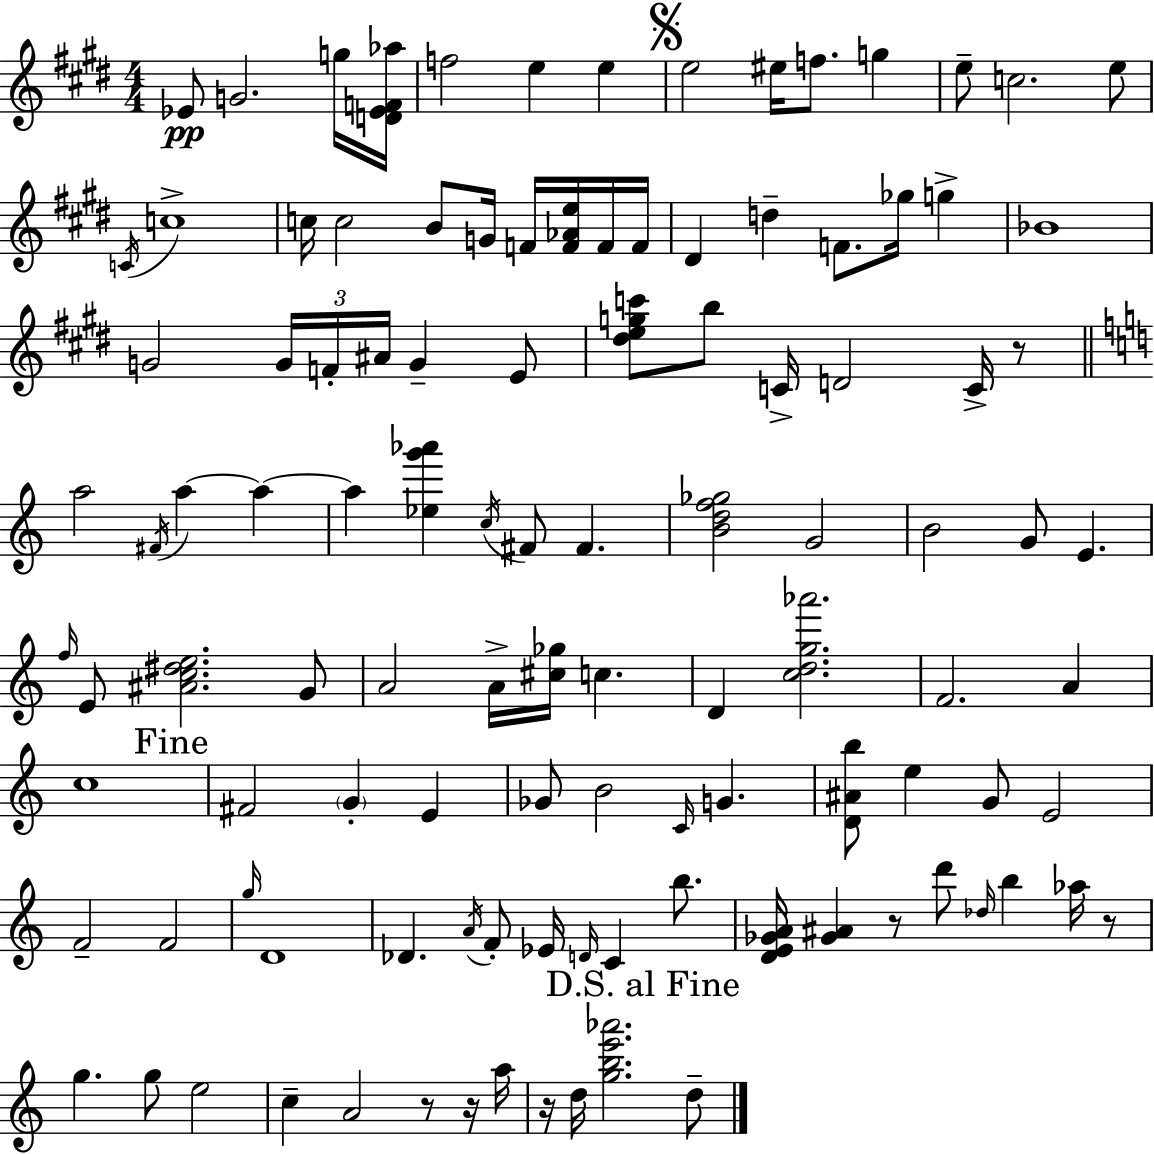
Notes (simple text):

Eb4/e G4/h. G5/s [D4,Eb4,F4,Ab5]/s F5/h E5/q E5/q E5/h E#5/s F5/e. G5/q E5/e C5/h. E5/e {C4/s} C5/w C5/s C5/h B4/e G4/s F4/s [F4,Ab4,E5]/s F4/s F4/s D#4/q D5/q F4/e. Gb5/s G5/q Bb4/w G4/h 3(G4/s F4/s A#4/s) G4/q E4/e [D#5,E5,G5,C6]/e B5/e C4/s D4/h C4/s R/e A5/h {F#4/s} A5/q A5/q A5/q [Eb5,G6,Ab6]/q {C5/s} F#4/e F#4/q. [B4,D5,F5,Gb5]/h G4/h B4/h G4/e E4/q. {F5/s} E4/e [A#4,C5,D#5,E5]/h. G4/e A4/h A4/s [C#5,Gb5]/s C5/q. D4/q [C5,D5,G5,Ab6]/h. F4/h. A4/q C5/w F#4/h G4/q E4/q Gb4/e B4/h {C4/s} G4/q. [D4,A#4,B5]/e E5/q G4/e E4/h F4/h F4/h {G5/s} D4/w Db4/q. {A4/s} F4/e Eb4/s {D4/s} C4/q B5/e. [D4,E4,Gb4,A4]/s [Gb4,A#4]/q R/e D6/e {Db5/s} B5/q Ab5/s R/e G5/q. G5/e E5/h C5/q A4/h R/e R/s A5/s R/s D5/s [G5,B5,E6,Ab6]/h. D5/e